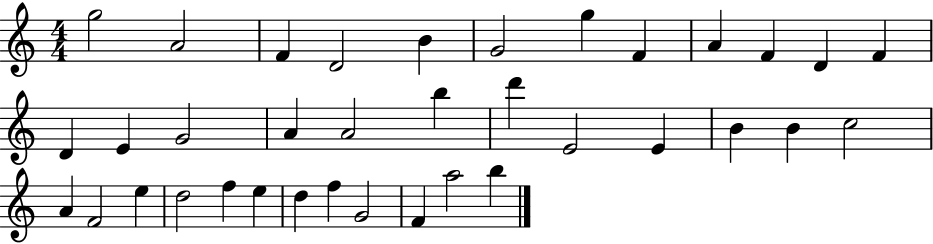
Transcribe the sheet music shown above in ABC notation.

X:1
T:
M:4/4
L:1/8
K:C
g4 A4 | F2 D4 B2 | G4 g2 F2 | A2 F2 D2 F2 |
D2 E2 G4 | A2 A4 b2 | d'2 E4 E2 | B2 B2 c4 |
A2 F4 e2 | d4 f2 e2 | d2 f2 G4 | F2 a4 b2 |]